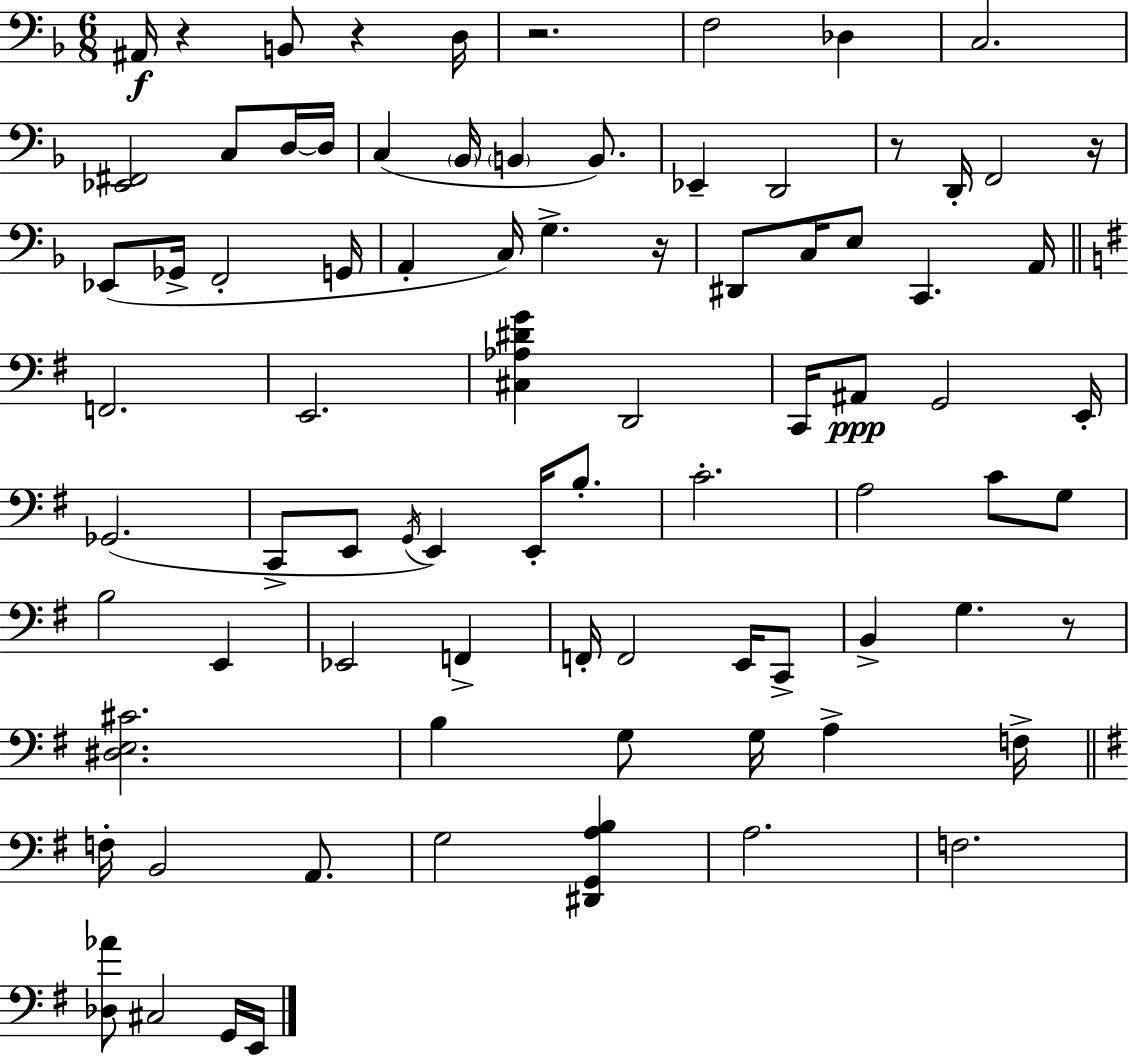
A#2/s R/q B2/e R/q D3/s R/h. F3/h Db3/q C3/h. [Eb2,F#2]/h C3/e D3/s D3/s C3/q Bb2/s B2/q B2/e. Eb2/q D2/h R/e D2/s F2/h R/s Eb2/e Gb2/s F2/h G2/s A2/q C3/s G3/q. R/s D#2/e C3/s E3/e C2/q. A2/s F2/h. E2/h. [C#3,Ab3,D#4,G4]/q D2/h C2/s A#2/e G2/h E2/s Gb2/h. C2/e E2/e {G2/s} E2/q E2/s B3/e. C4/h. A3/h C4/e G3/e B3/h E2/q Eb2/h F2/q F2/s F2/h E2/s C2/e B2/q G3/q. R/e [D#3,E3,C#4]/h. B3/q G3/e G3/s A3/q F3/s F3/s B2/h A2/e. G3/h [D#2,G2,A3,B3]/q A3/h. F3/h. [Db3,Ab4]/e C#3/h G2/s E2/s